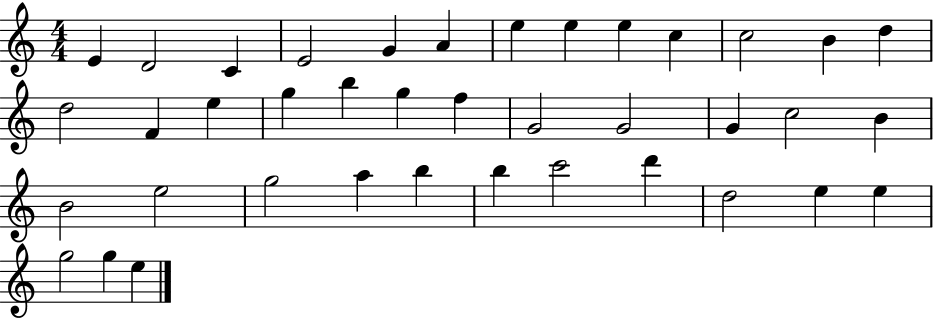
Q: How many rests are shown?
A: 0